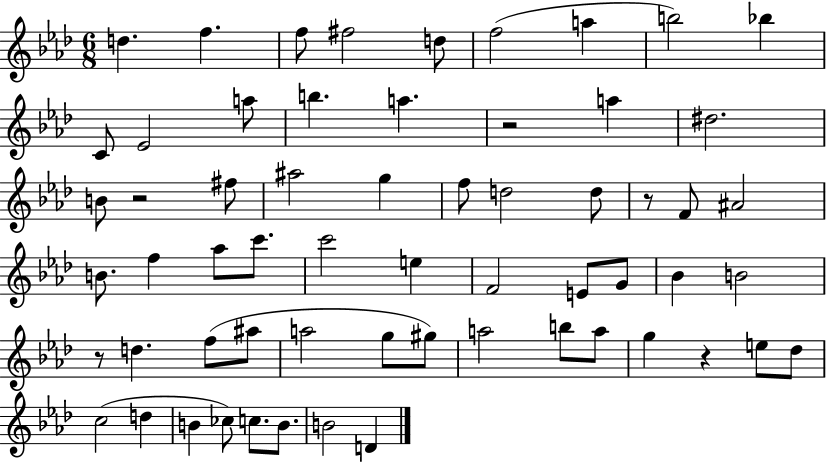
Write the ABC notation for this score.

X:1
T:
M:6/8
L:1/8
K:Ab
=d3 f3 | f ^f4 =d | (f4 =a2 | =b4) _b2 |
C E4 =a | =b3 =a3 | z4 =a2 | ^d6 |
=B z4 ^f | ^a4 g2 | f =d4 =d | z F ^A4 |
=B3/2 f2 a c'3/2 | c'4 =e2 | F4 =E G | B2 =B4 |
z =d3 (f ^a | =a4 g ^g) | =a4 =b =a | g2 z2 =e d |
(c4 =d2 | =B2 _c) =c3/2 =B3/2 | =B4 =D2 |]